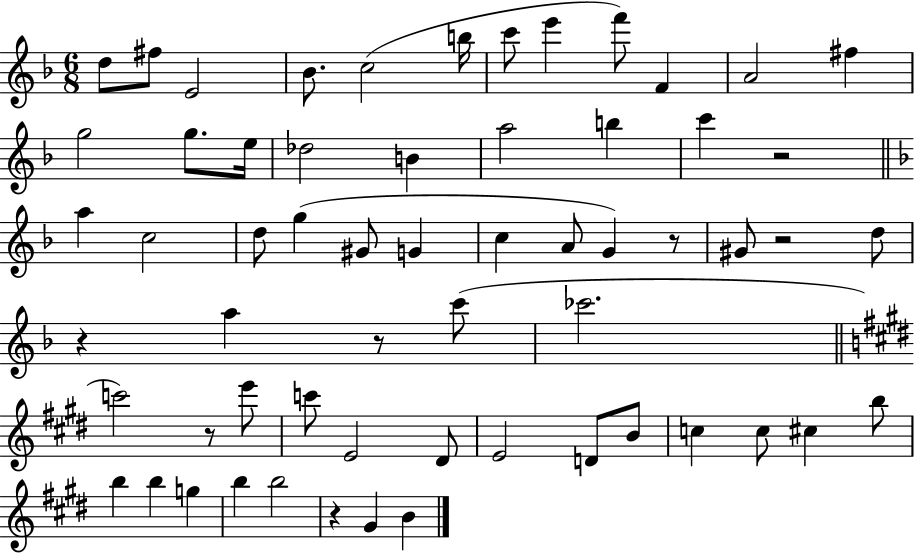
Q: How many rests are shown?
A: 7